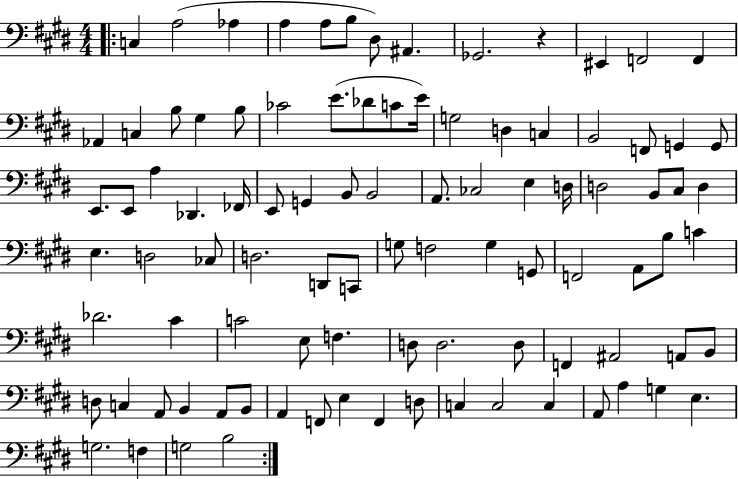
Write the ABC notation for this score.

X:1
T:
M:4/4
L:1/8
K:E clef=bass
|: =C,2 (A,4 _A,2 | A,2 A, B, D,) ^A,,3 | _G,,6 z2 | ^E,,2 =F,,4 =F,,2 |
_A,,2 =C,2 B, G,2 B, | _C4 (E3/2 _D =C E/2) | =G,4 =D,2 =C,2 | B,,4 =F,, =G,,2 =G,, |
E,,3/2 E,, A,2 _D,,3 _F,,/2 | E,, =G,,2 B,, B,,4 | A,,3/2 _C,4 E,2 =D,/2 | =D,4 B,, C, =D,2 |
E,3 =D,4 _C, | =D,6 =D,, =C,, | =G, =F,4 =G,2 =G,, | =F,,4 A,, B, =C2 |
_D6 C2 | =C4 E, =F,3 | =D, =D,6 =D, | =F,,2 ^A,,4 =A,, B,, |
=D, =C,2 A,, B,,2 A,, B,, | A,,2 =F,, E,2 =F,,2 =D, | =C,2 =C,4 =C,2 | A,, A,2 =G,2 E,3 |
=G,6 =F,2 | =G,4 B,4 :|